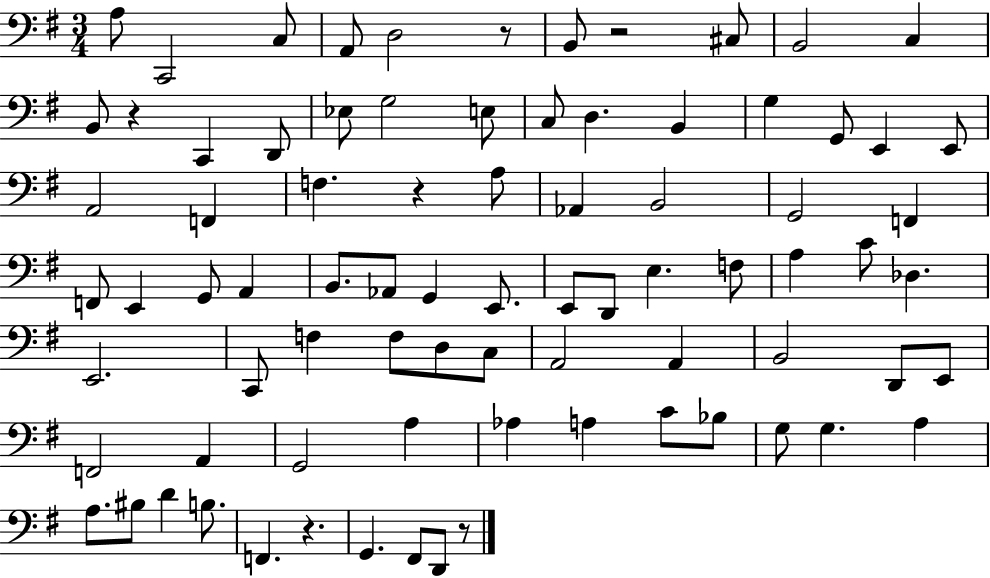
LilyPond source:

{
  \clef bass
  \numericTimeSignature
  \time 3/4
  \key g \major
  a8 c,2 c8 | a,8 d2 r8 | b,8 r2 cis8 | b,2 c4 | \break b,8 r4 c,4 d,8 | ees8 g2 e8 | c8 d4. b,4 | g4 g,8 e,4 e,8 | \break a,2 f,4 | f4. r4 a8 | aes,4 b,2 | g,2 f,4 | \break f,8 e,4 g,8 a,4 | b,8. aes,8 g,4 e,8. | e,8 d,8 e4. f8 | a4 c'8 des4. | \break e,2. | c,8 f4 f8 d8 c8 | a,2 a,4 | b,2 d,8 e,8 | \break f,2 a,4 | g,2 a4 | aes4 a4 c'8 bes8 | g8 g4. a4 | \break a8. bis8 d'4 b8. | f,4. r4. | g,4. fis,8 d,8 r8 | \bar "|."
}